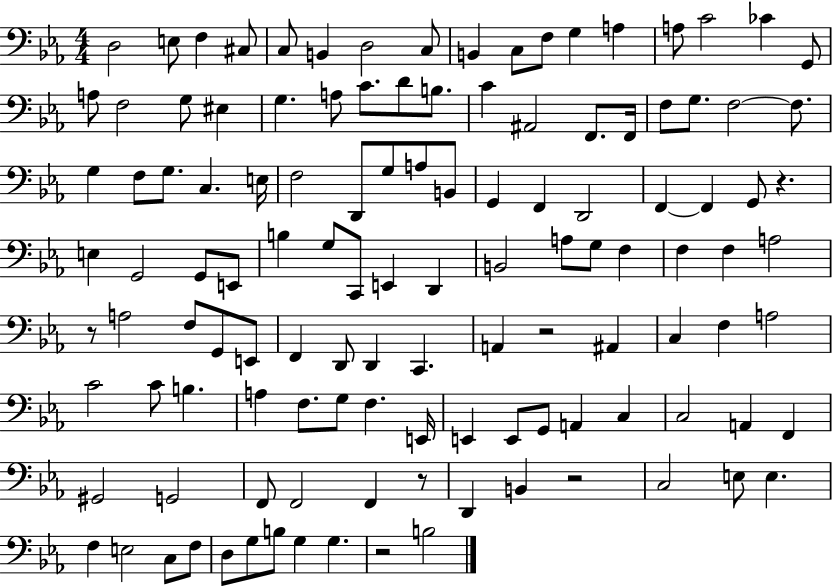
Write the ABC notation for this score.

X:1
T:
M:4/4
L:1/8
K:Eb clef=bass
D,4 =E, F,2 ^C, | C, =B,,2 D,4 C, | =B,,2 C, F, G,2 =A,2 | =A, C4 _C2 G,, |
=A, F,4 G, ^E,2 | G,3 =A, C3/2 D =B,3/2 | C2 ^A,,4 F,,3/2 F,,/2 | F, G,3/2 F,4- F,3/2 |
G,2 F, G,3/2 C,3 =E,/2 | F,4 D,, G, =A, =B,, | G,,2 F,,2 D,,4 | F,,2- F,,2 G,, z3 |
=E,2 G,,4 G,, =E,, | =B,2 G, C,, =E,,2 D,,2 | =B,,4 =A, G, F,2 | F,2 F,2 =A,4 |
z =A,4 F, G,, =E,, | F,,2 D,, D,,2 C,,3 | =A,,2 z4 ^A,,2 | C,2 F,2 =A,4 |
C4 C =B,3 | =A,2 F,3/2 G, F,3 =E,,/2 | =E,,2 =E,, G,, =A,,2 C,2 | C,4 =A,,2 F,,2 |
^G,,4 =G,,4 | F,, F,,4 F,,2 z | D,,2 =B,,2 z4 | C,4 =E, =E,3 |
F,2 =E,4 C, F, | D, G, =B, G,2 G,3 | z4 =B,4 |]